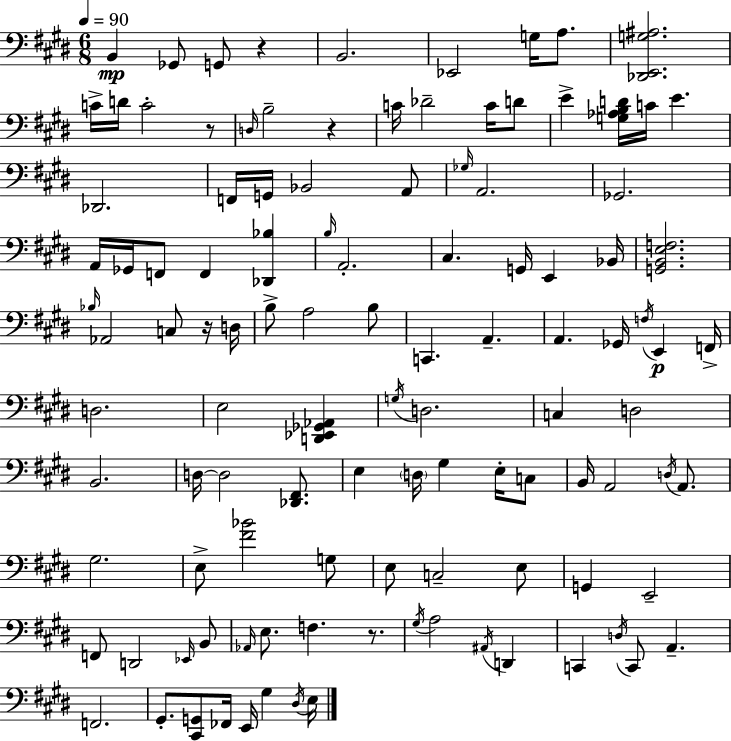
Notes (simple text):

B2/q Gb2/e G2/e R/q B2/h. Eb2/h G3/s A3/e. [Db2,E2,G3,A#3]/h. C4/s D4/s C4/h R/e {D3/s} B3/h R/q C4/s Db4/h C4/s D4/e E4/q [G3,Ab3,B3,D4]/s C4/s E4/q. Db2/h. F2/s G2/s Bb2/h A2/e {Gb3/s} A2/h. Gb2/h. A2/s Gb2/s F2/e F2/q [Db2,Bb3]/q {B3/s} A2/h. C#3/q. G2/s E2/q Bb2/s [G2,B2,E3,F3]/h. {Bb3/s} Ab2/h C3/e R/s D3/s B3/e A3/h B3/e C2/q. A2/q. A2/q. Gb2/s {F3/s} E2/q F2/s D3/h. E3/h [D2,Eb2,Gb2,Ab2]/q {G3/s} D3/h. C3/q D3/h B2/h. D3/s D3/h [Db2,F#2]/e. E3/q D3/s G#3/q E3/s C3/e B2/s A2/h {D3/s} A2/e. G#3/h. E3/e [F#4,Bb4]/h G3/e E3/e C3/h E3/e G2/q E2/h F2/e D2/h {Eb2/s} B2/e {Ab2/s} E3/e. F3/q. R/e. {G#3/s} A3/h {A#2/s} D2/q C2/q {D3/s} C2/e A2/q. F2/h. G#2/e. [C#2,G2]/e Fb2/s E2/s G#3/q {D#3/s} E3/s